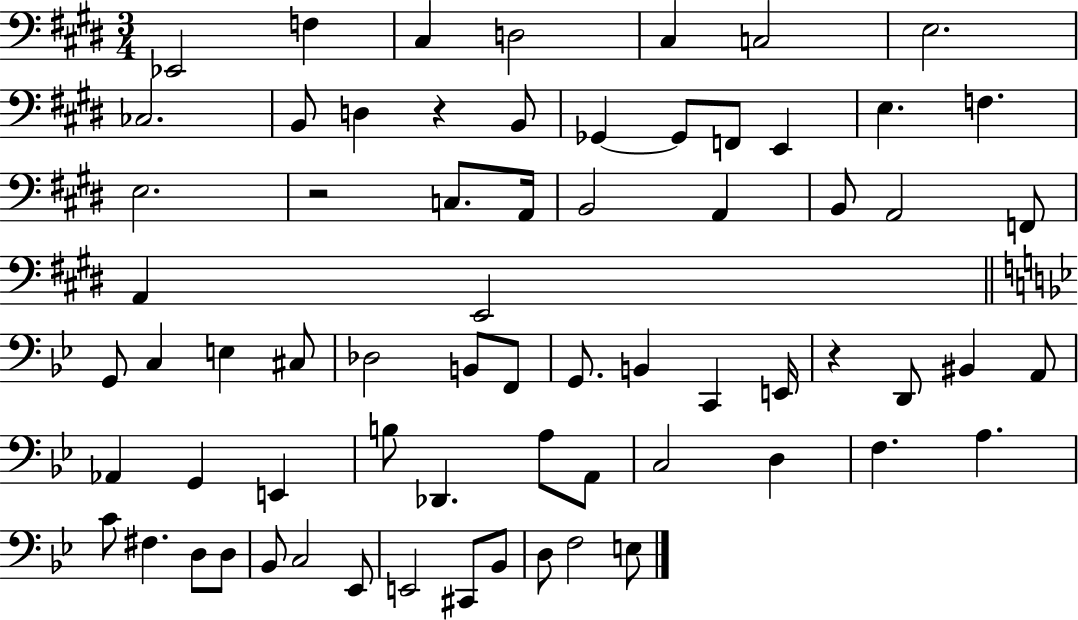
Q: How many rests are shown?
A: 3